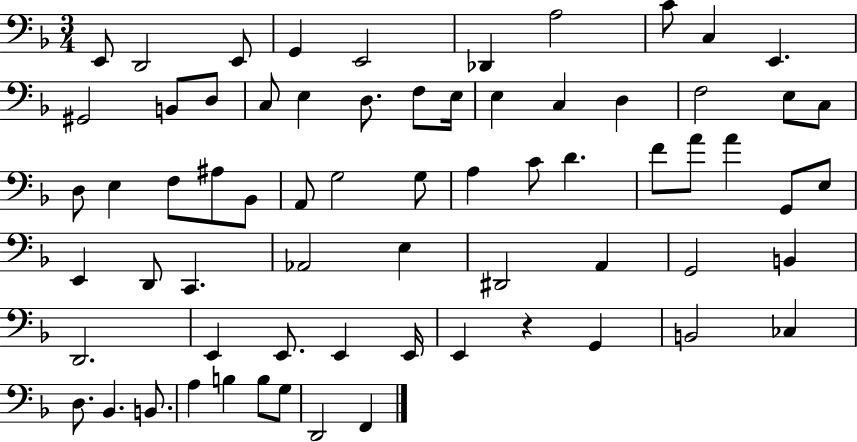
X:1
T:
M:3/4
L:1/8
K:F clef=bass
E,, D,,4 E,, | G,,2 E,,4 | _D,,2 A,4 | C C,2 E,,3 |
^G,,4 =B,, D, | C, E,2 D,3/2 F, E,/2 | E,2 C,2 D,2 | F,4 E, C, |
D, E,2 F, ^A, B,, | A,, G,4 G, | A,2 C D3 | F A A2 G,, E, |
E,,2 D,, C,,3 | _A,,4 E,2 | ^D,,4 A,,2 | G,,4 =B,,2 |
D,,6 | E,,2 E,,3/2 E,,2 E,,/2 | E,,2 z2 G,,2 | =B,,4 _C,2 |
D,3/2 B,,3 =B,,3/2 | A,2 =B,2 =B, G, | D,,4 F,,2 |]